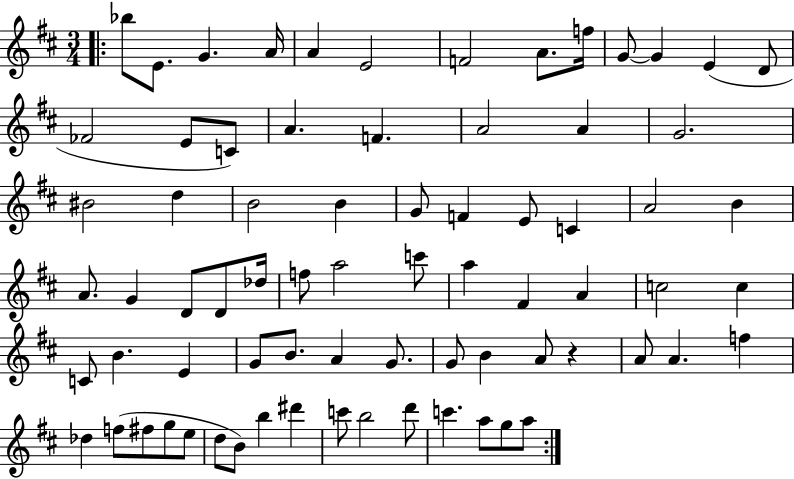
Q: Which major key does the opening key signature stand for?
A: D major